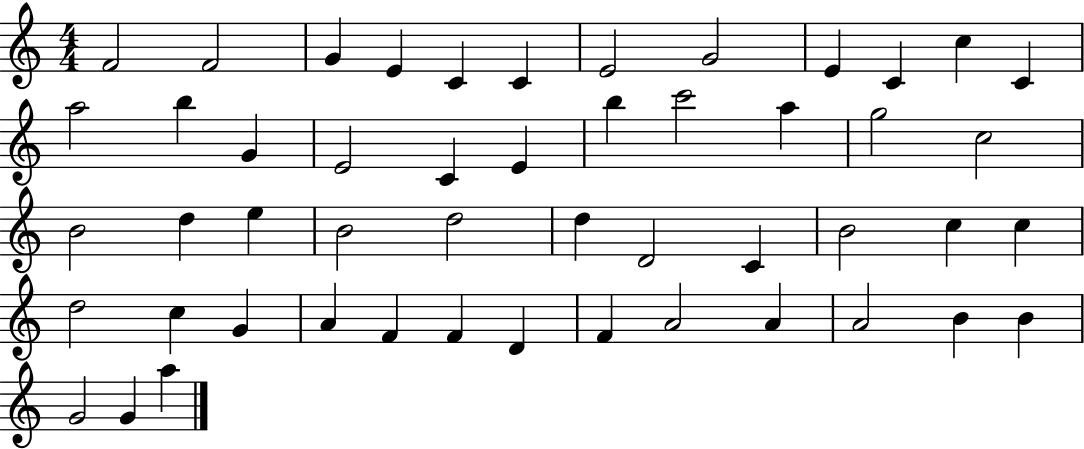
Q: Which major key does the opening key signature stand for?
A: C major